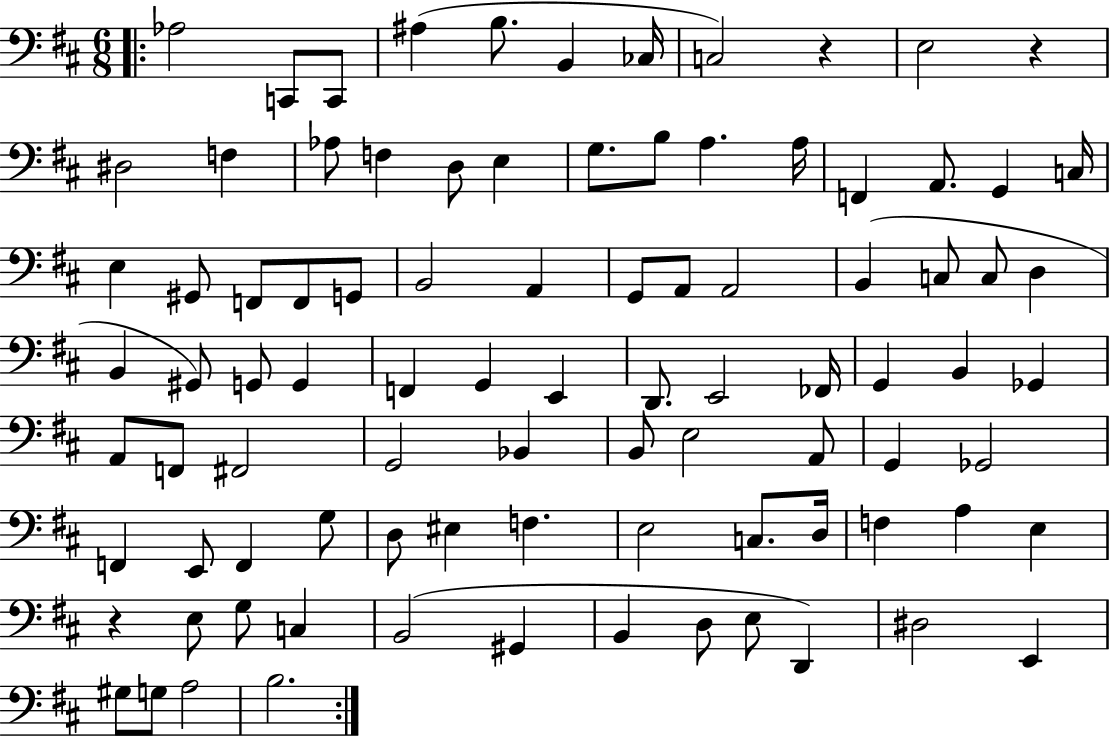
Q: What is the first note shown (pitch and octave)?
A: Ab3